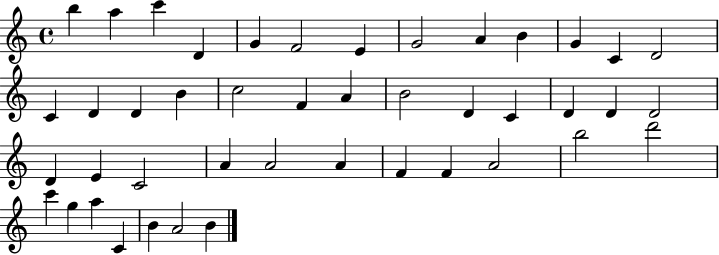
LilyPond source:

{
  \clef treble
  \time 4/4
  \defaultTimeSignature
  \key c \major
  b''4 a''4 c'''4 d'4 | g'4 f'2 e'4 | g'2 a'4 b'4 | g'4 c'4 d'2 | \break c'4 d'4 d'4 b'4 | c''2 f'4 a'4 | b'2 d'4 c'4 | d'4 d'4 d'2 | \break d'4 e'4 c'2 | a'4 a'2 a'4 | f'4 f'4 a'2 | b''2 d'''2 | \break c'''4 g''4 a''4 c'4 | b'4 a'2 b'4 | \bar "|."
}